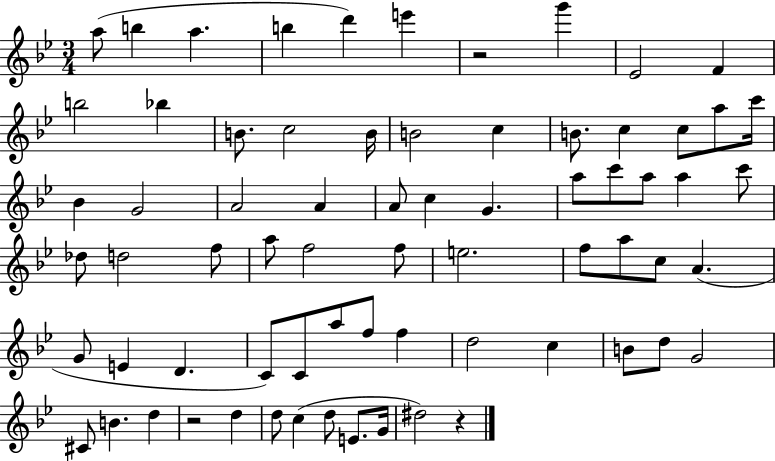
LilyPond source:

{
  \clef treble
  \numericTimeSignature
  \time 3/4
  \key bes \major
  a''8( b''4 a''4. | b''4 d'''4) e'''4 | r2 g'''4 | ees'2 f'4 | \break b''2 bes''4 | b'8. c''2 b'16 | b'2 c''4 | b'8. c''4 c''8 a''8 c'''16 | \break bes'4 g'2 | a'2 a'4 | a'8 c''4 g'4. | a''8 c'''8 a''8 a''4 c'''8 | \break des''8 d''2 f''8 | a''8 f''2 f''8 | e''2. | f''8 a''8 c''8 a'4.( | \break g'8 e'4 d'4. | c'8) c'8 a''8 f''8 f''4 | d''2 c''4 | b'8 d''8 g'2 | \break cis'8 b'4. d''4 | r2 d''4 | d''8 c''4( d''8 e'8. g'16 | dis''2) r4 | \break \bar "|."
}